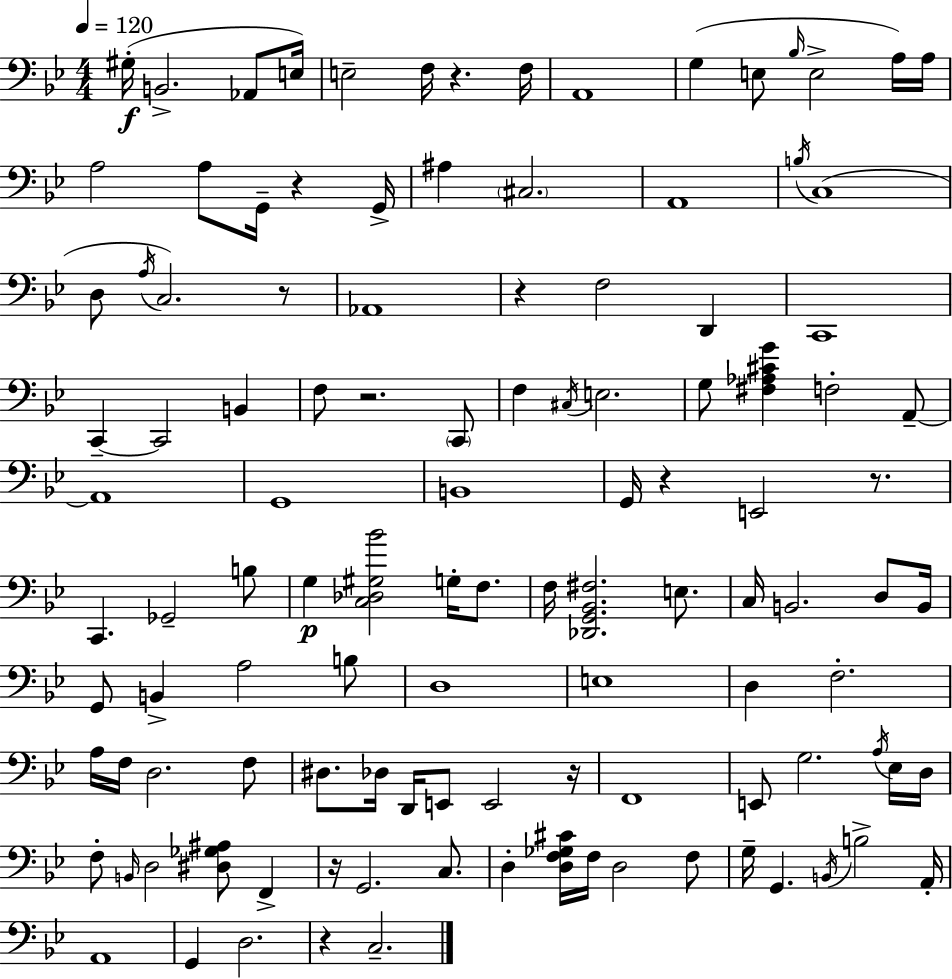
X:1
T:
M:4/4
L:1/8
Q:1/4=120
K:Gm clef=bass
(!f!.^G,/2 !accent!=B,,6 _A,, =E,/2) | !tenuto!=E,4 F,/2 z3 F,/2 | A,,8 | (G,2 =E, {B,/2} !accent!=E,4 A,/2) A,/2 |
A,4 A, !tenuto!G,,/2 z2 !accent!G,,/2 | ^A,2 ^C,6 | A,,8 | {/=B,/2} (C,8 |
D, {/A,/2} C,6) z | _A,,8 | z2 F,4 D,,2 | C,,8 |
!tenuto!C,,2- C,,4 =B,,2 | F, z6 C,, | F,2 {/^C,/2} =E,6 | G, [^F,_A,^CG]2 .=F,4 !tenuto!=A,,- |
A,,8 | G,,8 | =B,,8 | G,,/2 z2 =E,,4 z3/2 |
C,,3 !tenuto!_G,,4 =B, | !p!G,2 [C,_D,^G,B]4 .=G,/2 F,3/2 | F,/2 [_D,,G,,B,,^F,]6 =E,3/2 | C,/2 =B,,6 D, =B,,/2 |
G,, !accent!=B,,2 A,4 =B, | D,8 | =E,8 | D,2 .F,6 |
A,/2 F,/2 D,6 F, | ^D,3/2 _D,/2 =D,,/2 =E,, =E,,4 z/2 | F,,8 | =E,, G,6 {/A,/2} _E,/2 D,/2 |
.F, {=B,,/2} D,4 [^D,_G,^A,] !accent!F,,2 | z/2 G,,6 C,3/2 | .D,2 [D,F,_G,^C]/2 F,/2 D,4 F, | !tenuto!G,/2 G,,3 {/=B,,/2} !accent!=B,4 .A,,/2 |
A,,8 | G,,2 D,6 | z2 !tenuto!C,6 |]